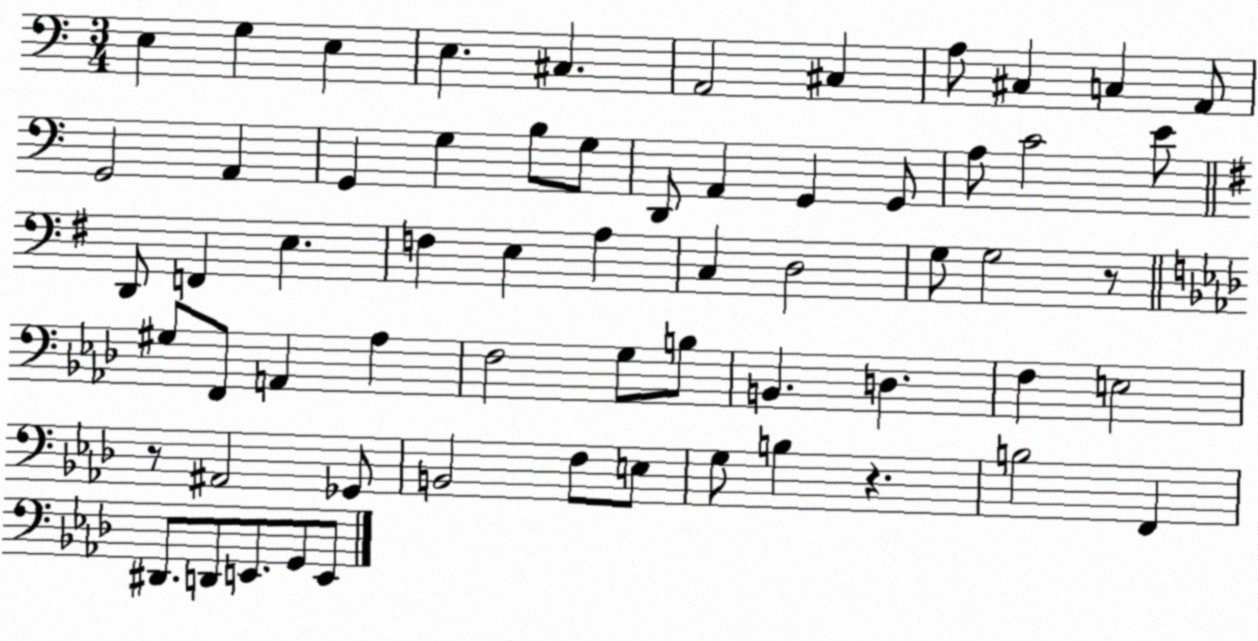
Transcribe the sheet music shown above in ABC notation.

X:1
T:
M:3/4
L:1/8
K:C clef=bass
E,2 G,2 E,2 | E,3 ^C,3 | A,,4 ^C,2 | A, ^C,2 =C,2 A,, |
G,,4 A,,2 | G,,2 G,2 B, G, | D,, A,,2 G,,2 G,, | A, C4 E ||
K:G clef=bass
D,, =F,,2 E,3 | =F,2 E,2 A,2 | C,2 D,4 | G, G,4 z ||
K:Ab clef=bass
^G, F,, =A,,2 _A,2 | F,4 G, =B, | =B,,3 =D,3 | F,2 =E,4 |
z ^A,,4 _G,, | =B,,4 F, =E, | G, =B,2 z3 | =B,4 F,,2 |
^D,,3/2 =D,, =E,,3/2 G,, =E,, |]